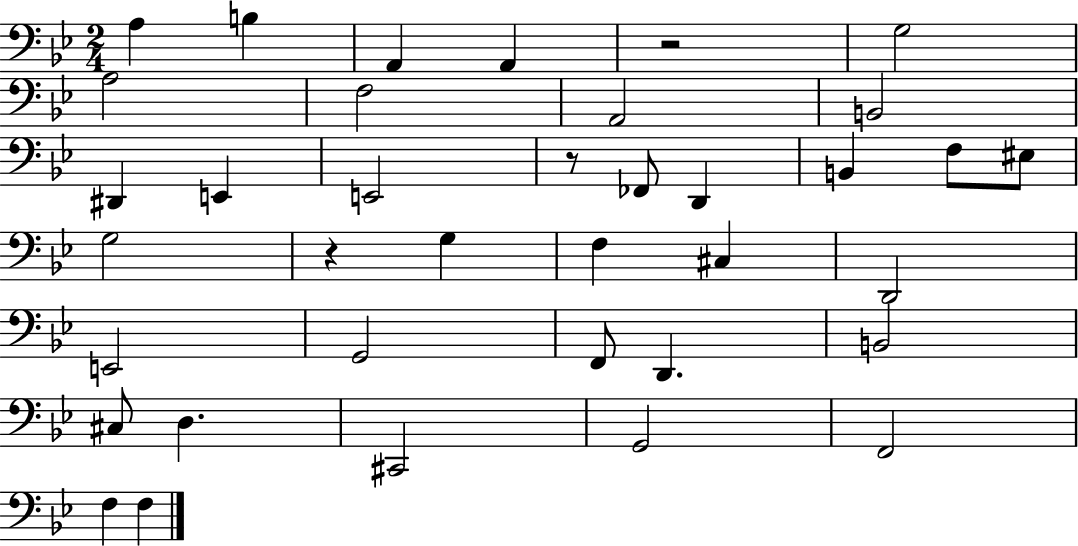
X:1
T:
M:2/4
L:1/8
K:Bb clef=bass
A,2 =B,2 | A,,2 A,,2 | z4 | G,4 |
A,4 | F,4 | A,,4 | =B,,4 |
^D,,2 =E,,2 | =E,,4 | z _F,, D,,2 | =B,,2 F, ^E, |
G,4 | z2 G,2 | F,2 ^C,2 | D,,4 |
=E,,4 | G,,4 | F,, D,,3 | =B,,4 |
^C, D,3 | ^C,,4 | G,,4 | F,,4 |
F,2 F,2 |]